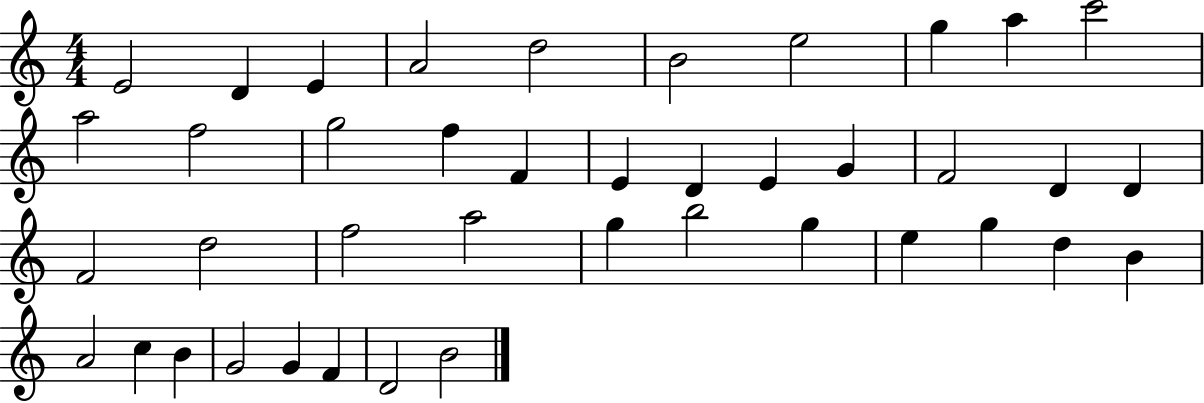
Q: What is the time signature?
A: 4/4